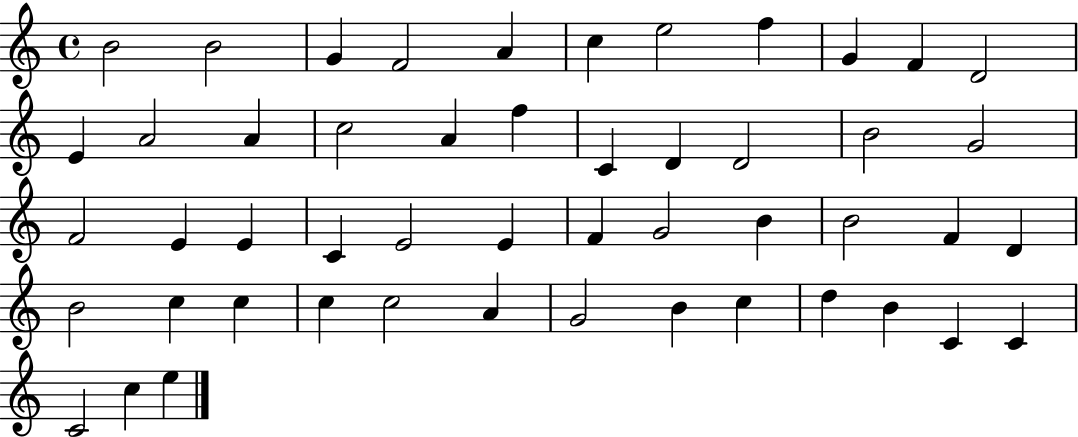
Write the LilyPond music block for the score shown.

{
  \clef treble
  \time 4/4
  \defaultTimeSignature
  \key c \major
  b'2 b'2 | g'4 f'2 a'4 | c''4 e''2 f''4 | g'4 f'4 d'2 | \break e'4 a'2 a'4 | c''2 a'4 f''4 | c'4 d'4 d'2 | b'2 g'2 | \break f'2 e'4 e'4 | c'4 e'2 e'4 | f'4 g'2 b'4 | b'2 f'4 d'4 | \break b'2 c''4 c''4 | c''4 c''2 a'4 | g'2 b'4 c''4 | d''4 b'4 c'4 c'4 | \break c'2 c''4 e''4 | \bar "|."
}